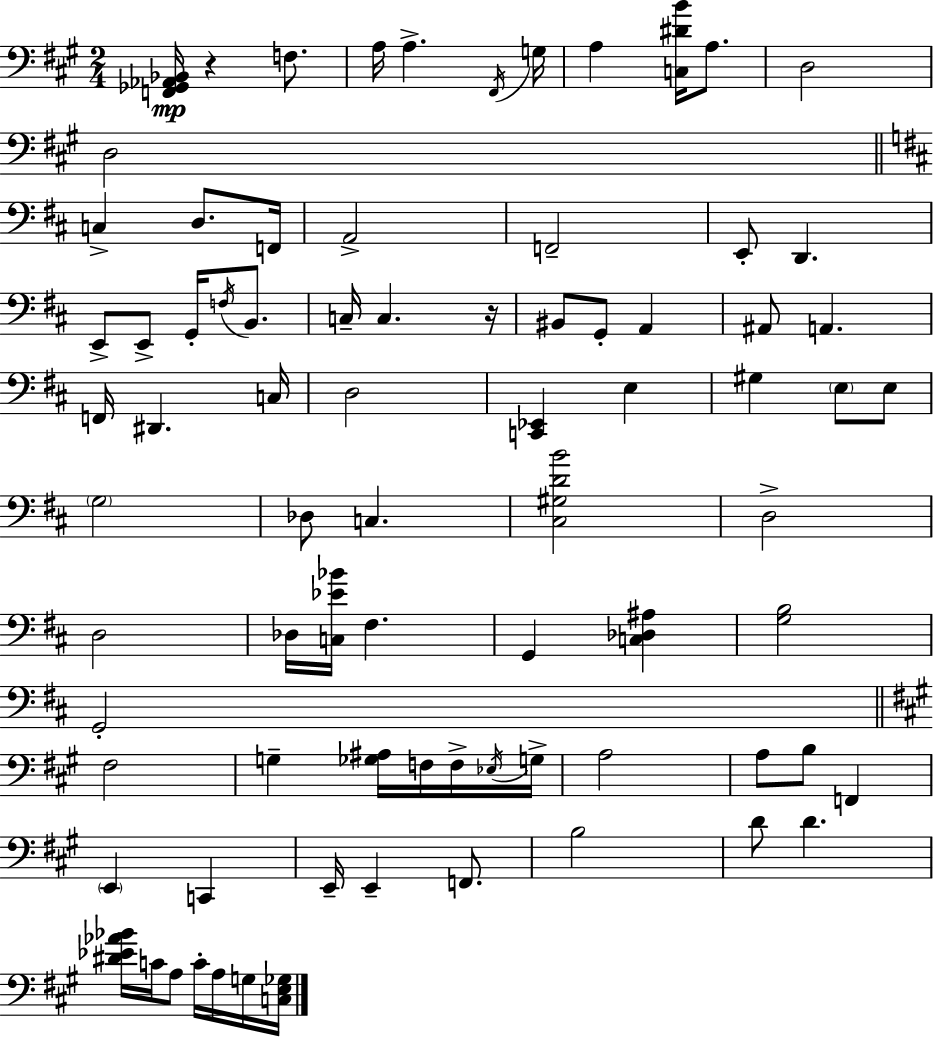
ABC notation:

X:1
T:
M:2/4
L:1/8
K:A clef=bass
!mp![=F,,_G,,_A,,_B,,]/2 z2 =F,3/2 | A,/2 !accent!A,3 {/F,,/2} =G,/2 | A,2 [=C,^DB]/2 A,3/2 | D,4 |
D,4 ||
K:Bm clef=bass
!accent!=C,2 D,3/2 =F,,/2 | !accent!A,,4 | !tenuto!=F,,4 | .E,, D,,3 |
!accent!E,, !accent!E,, .G,,/2 {/=F,/2} B,,3/2 | !tenuto!=C,/2 =C,3 z/2 | ^B,, .G,, A,,2 | ^A,, =A,,3 |
=F,,/2 ^D,,3 =C,/2 | D,4 | [=C,,_E,,]2 =E,2 | ^G,2 E, E, |
G,4 | _D, =C,3 | [C,^G,DB]4 | !accent!D,4 |
D,4 | _D,/2 [=C,_E_B]/2 F,3 | G,,2 [=C,_D,^A,]2 | [G,B,]4 |
.G,,4 ||
K:A clef=bass
F,4 | !tenuto!=G,2 [_G,^A,]/2 =F,/2 !accent!=F,/2 {/_E,/2} !accent!=G,/2 | A,4 | A, B, =F,,2 |
E,,2 =C,,2 | !tenuto!E,,/2 !tenuto!E,,2 =F,,3/2 | B,4 | D D3 |
[^D_E_A_B]/2 =C/2 =A, .=C/2 =A,/2 =G,/2 [=C,=E,_G,]/2 |]